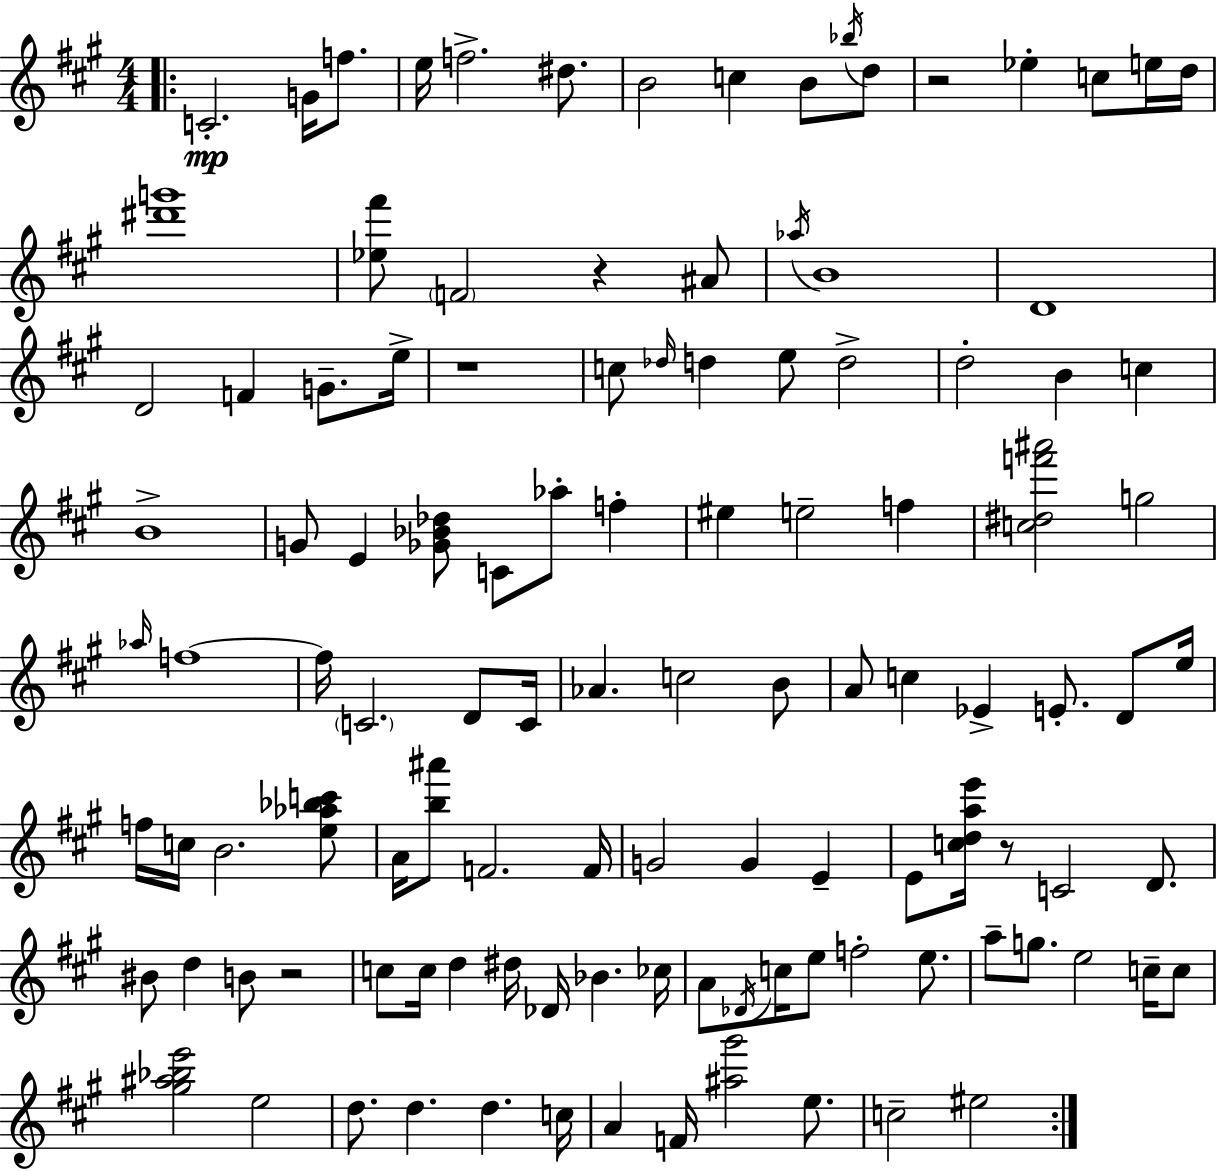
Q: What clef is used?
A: treble